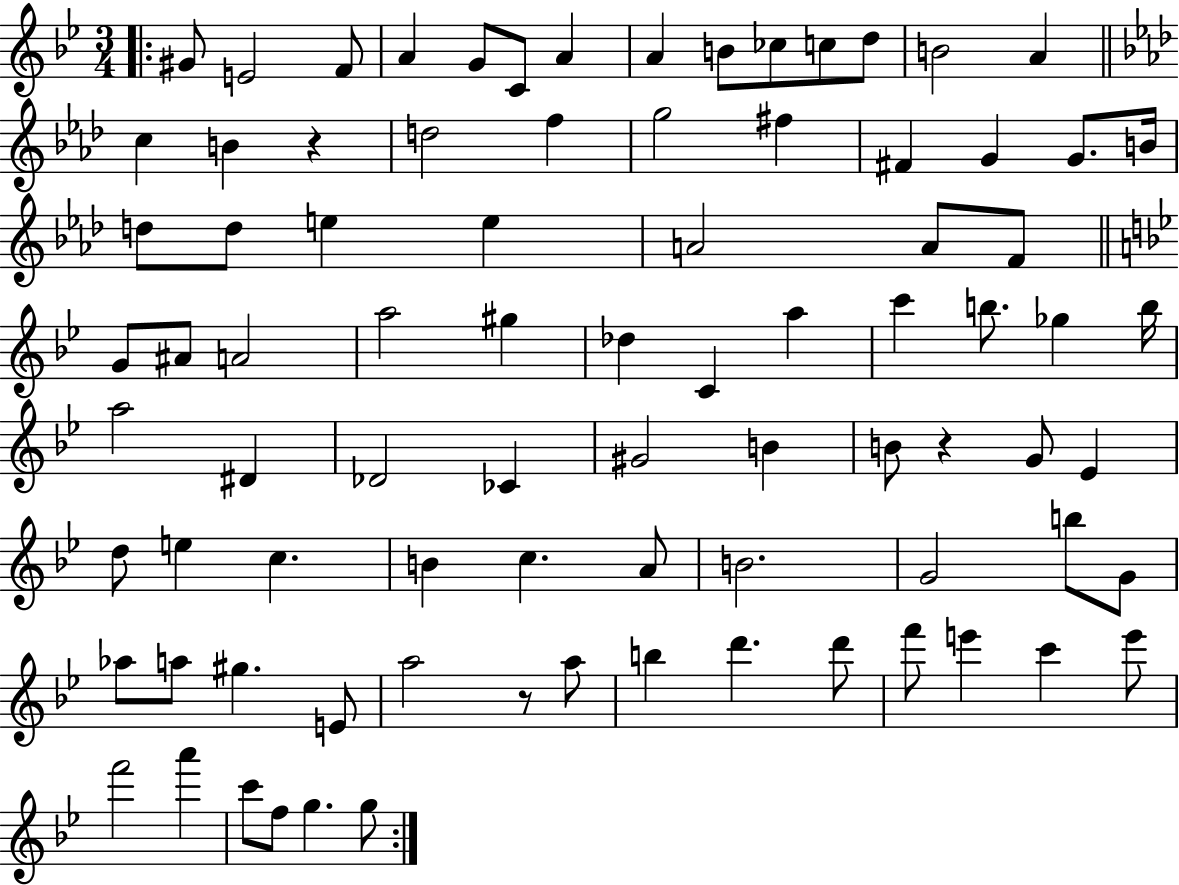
G#4/e E4/h F4/e A4/q G4/e C4/e A4/q A4/q B4/e Cb5/e C5/e D5/e B4/h A4/q C5/q B4/q R/q D5/h F5/q G5/h F#5/q F#4/q G4/q G4/e. B4/s D5/e D5/e E5/q E5/q A4/h A4/e F4/e G4/e A#4/e A4/h A5/h G#5/q Db5/q C4/q A5/q C6/q B5/e. Gb5/q B5/s A5/h D#4/q Db4/h Cb4/q G#4/h B4/q B4/e R/q G4/e Eb4/q D5/e E5/q C5/q. B4/q C5/q. A4/e B4/h. G4/h B5/e G4/e Ab5/e A5/e G#5/q. E4/e A5/h R/e A5/e B5/q D6/q. D6/e F6/e E6/q C6/q E6/e F6/h A6/q C6/e F5/e G5/q. G5/e